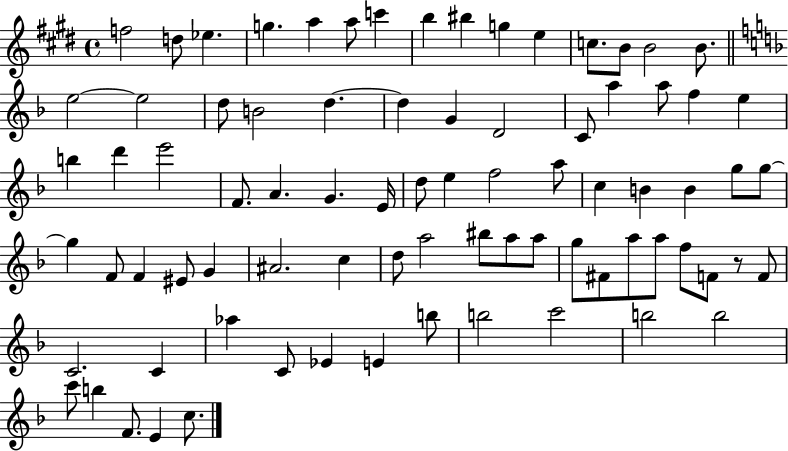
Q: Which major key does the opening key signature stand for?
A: E major